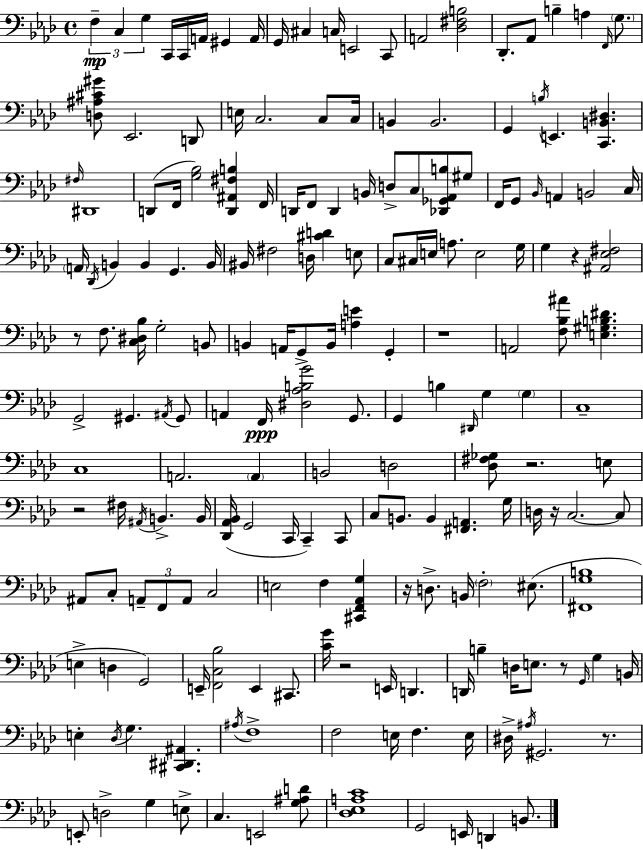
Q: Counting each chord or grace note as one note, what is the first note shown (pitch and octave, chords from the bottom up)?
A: F3